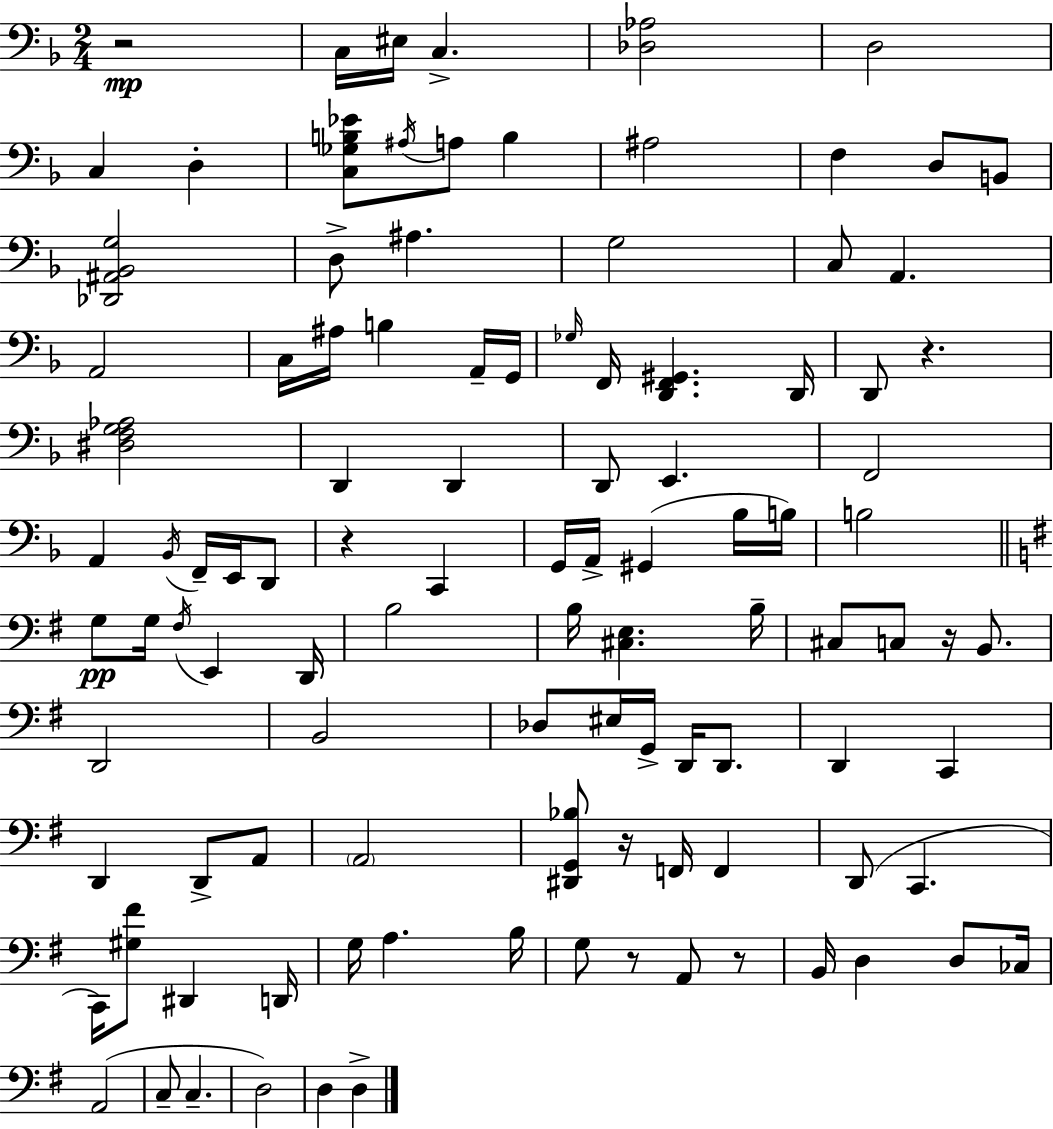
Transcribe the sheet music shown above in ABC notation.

X:1
T:
M:2/4
L:1/8
K:F clef=bass
!mp!z4 | C,/2 ^E,/2 !accent!C,3 | [_D,_A,]4 | D,4 |
C,2 .D,2 | [C,_G,=B,_E] {/^A,/2} =A, =B,2 | ^A,4 | F,2 D, =B,, |
[_D,,^A,,B,,G,]4 | !accent!D, ^A,3 | G,4 | C, A,,3 |
A,,4 | C,/2 ^A,/2 =B,2 !tenuto!=A,,/2 G,,/2 | {_G,/2} F,,/2 [D,,F,,^G,,]3 D,,/2 | D,, z3 |
[^D,F,G,_A,]4 | D,,2 D,,2 | D,, E,,3 | F,,4 |
A,,2 {/B,,/2} !tenuto!F,,/2 E,,/2 D,, | z2 C,,2 | G,,/2 !accent!A,,/2 (^G,,2 B,/2 =B,/2) | =B,4 ||
K:Em clef=bass
!pp!G, G,/2 {/F,/2} E,,2 D,,/2 | B,4 | B,/2 [^C,E,]3 !tenuto!B,/2 | ^C, =C, z/2 B,,3/2 |
D,,4 | B,,4 | _D, ^E,/2 !accent!G,,/2 =D,,/2 =D,,3/2 | D,,2 C,,2 |
D,,2 !accent!D,, A,, | A,,4 | [^D,,G,,_B,] z/2 =F,,/2 =F,,2 | (D,, C,,3 |
C,,/2) [^G,F] ^D,,2 =D,,/2 | G,/2 A,3 B,/2 | G, z A,, z | B,,/2 D,2 D, _C,/2 |
(A,,4 | !tenuto!C, !tenuto!C,3 | D,4) | D,2 !accent!D,2 |]